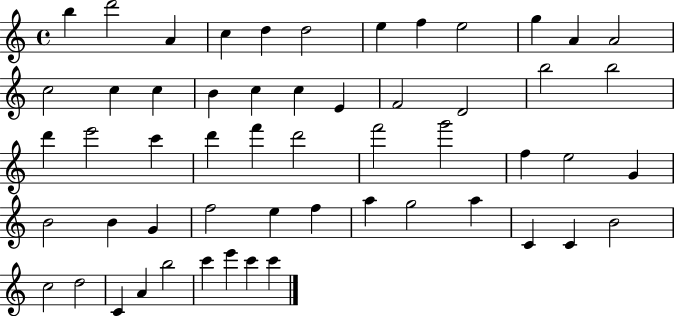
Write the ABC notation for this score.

X:1
T:
M:C
L:1/8
K:C
b2 d'4 A2 | c2 d2 d4 | e2 f2 e4 | g2 A2 A4 |
c4 c2 c2 | B2 c2 c2 E2 | F4 D4 | b4 b4 |
d'2 e'4 c'2 | d'2 f'2 d'4 | f'4 g'4 | f2 e4 G2 |
B4 B2 G2 | f4 e2 f2 | a2 g4 a2 | C2 C2 B4 |
c4 d4 | C2 A2 b4 | c'2 e'2 c'2 c'2 |]